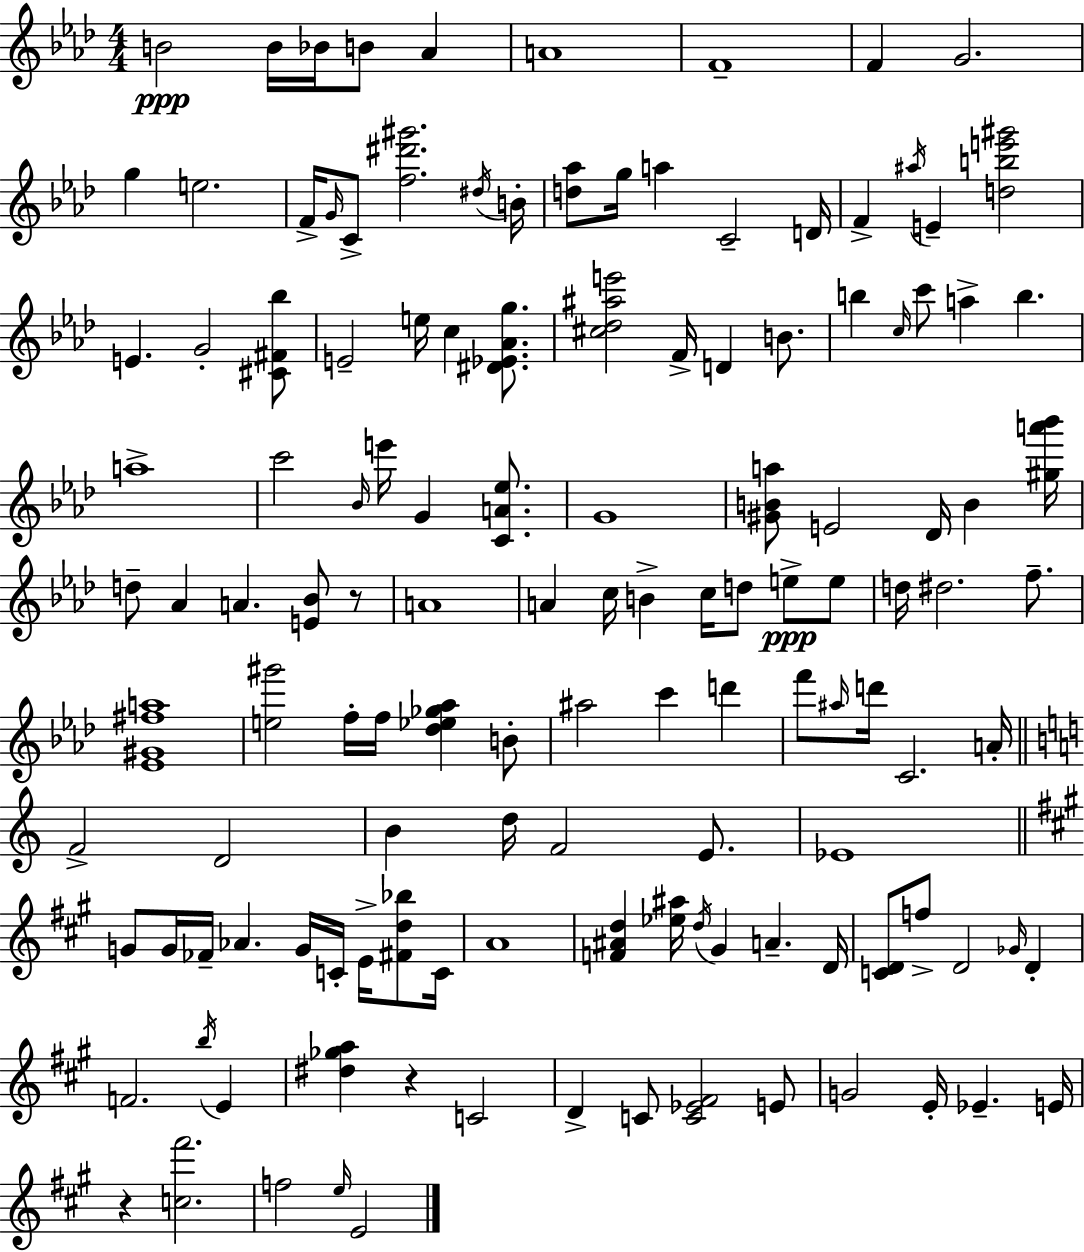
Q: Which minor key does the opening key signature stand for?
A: F minor